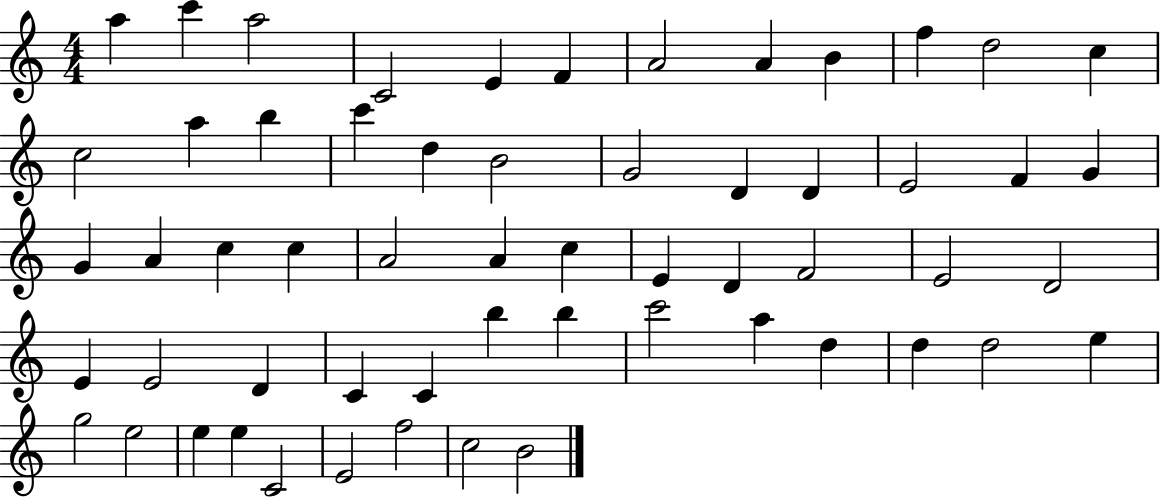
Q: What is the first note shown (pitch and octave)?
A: A5